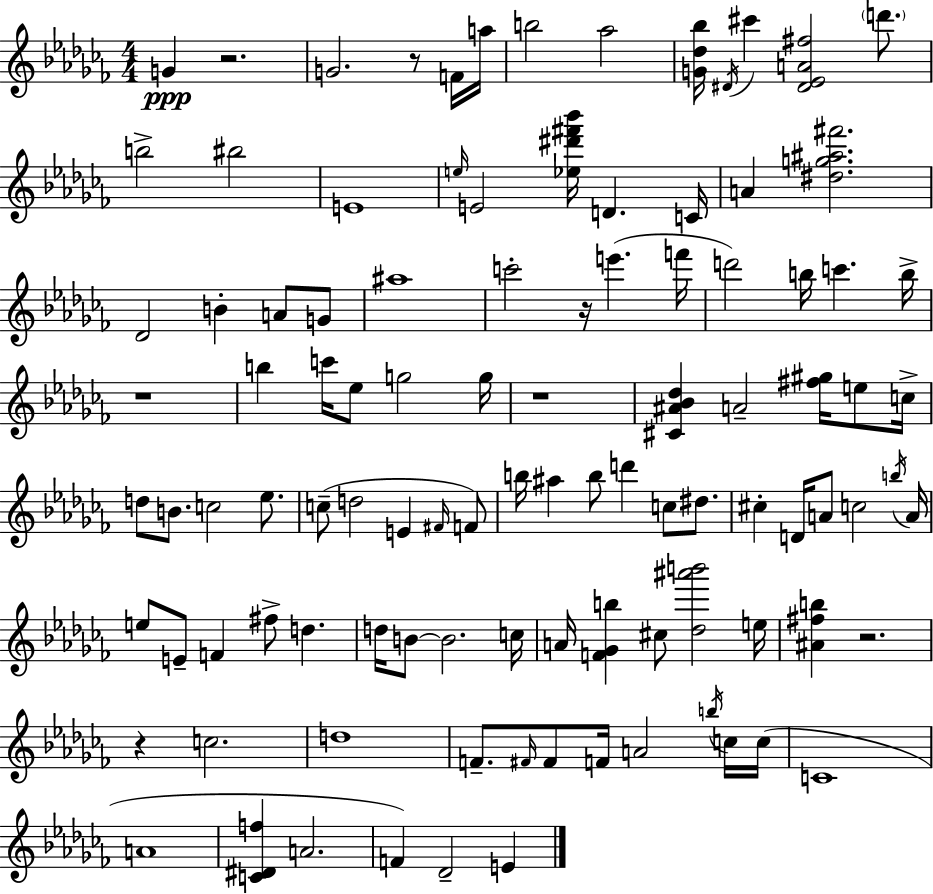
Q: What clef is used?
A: treble